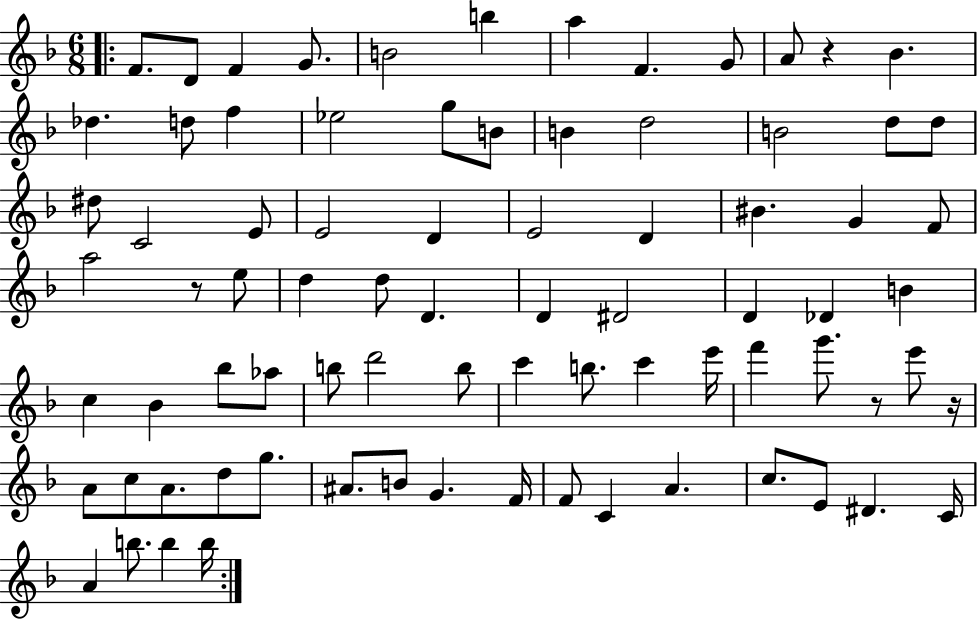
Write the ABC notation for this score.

X:1
T:
M:6/8
L:1/8
K:F
|: F3/2 D F2 G3/2 | =B4 =b2 | a2 F3 G | A z2 B3 |
_d3 =d f2 | _e4 g =B | =B2 d4 | =B4 d d |
^d C4 E | E4 D2 | E4 D2 | ^B3 G2 F |
a4 z e | d2 d D3 | D2 ^D4 | D2 _D2 =B2 |
c2 B2 b _a | =b d'4 =b | c'2 =b3/2 c'2 e'/2 | f'2 g'3/2 z e' z/2 |
A c A3/2 d g3/2 | ^A3/2 =B G3 F/2 | F C2 A3 | c3/2 E ^D3 C/2 |
A2 =b3/2 =b2 =b/2 :|